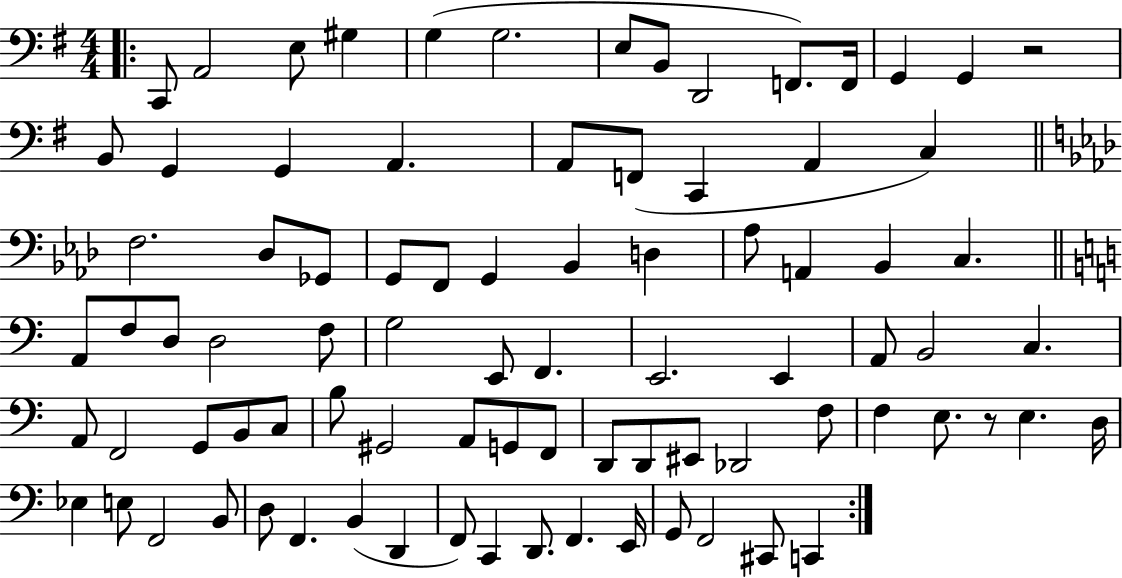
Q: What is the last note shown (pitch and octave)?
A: C2